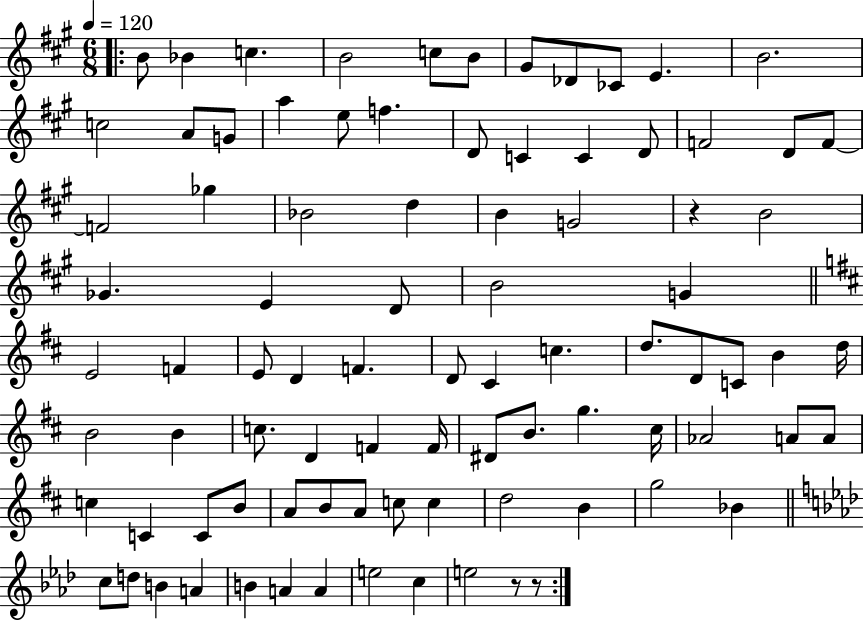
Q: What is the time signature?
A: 6/8